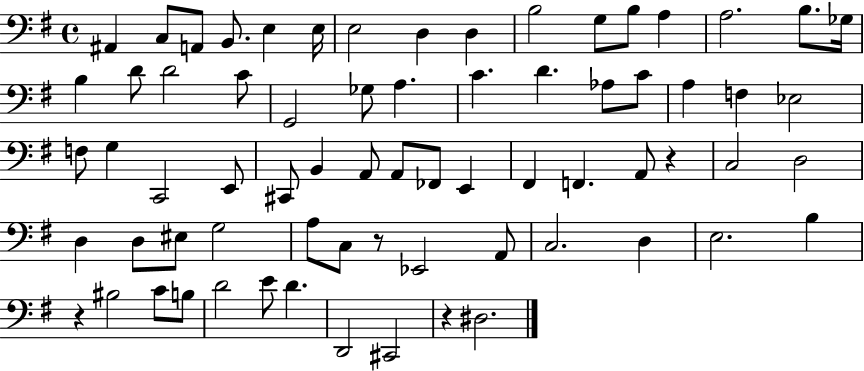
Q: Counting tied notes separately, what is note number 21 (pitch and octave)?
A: G2